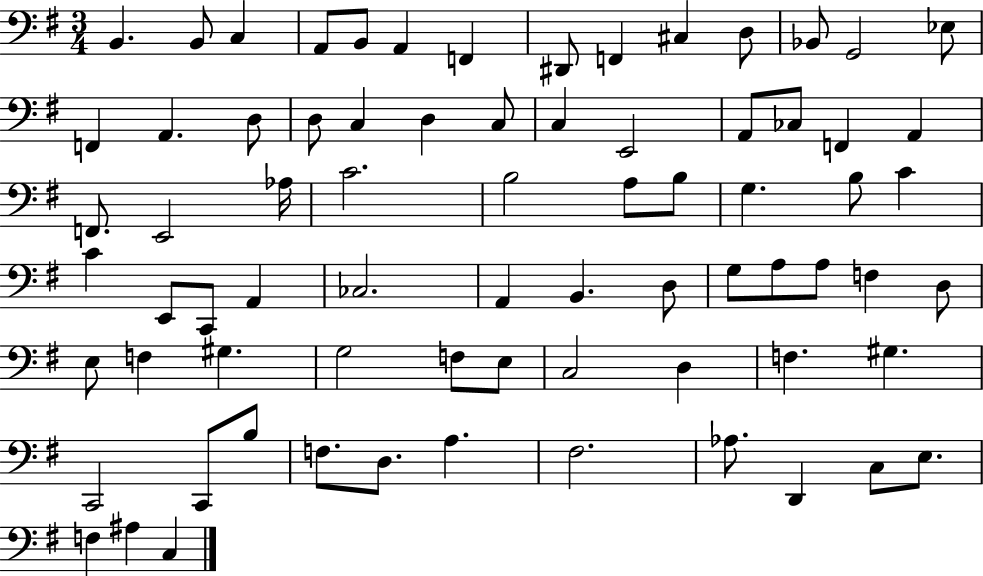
{
  \clef bass
  \numericTimeSignature
  \time 3/4
  \key g \major
  b,4. b,8 c4 | a,8 b,8 a,4 f,4 | dis,8 f,4 cis4 d8 | bes,8 g,2 ees8 | \break f,4 a,4. d8 | d8 c4 d4 c8 | c4 e,2 | a,8 ces8 f,4 a,4 | \break f,8. e,2 aes16 | c'2. | b2 a8 b8 | g4. b8 c'4 | \break c'4 e,8 c,8 a,4 | ces2. | a,4 b,4. d8 | g8 a8 a8 f4 d8 | \break e8 f4 gis4. | g2 f8 e8 | c2 d4 | f4. gis4. | \break c,2 c,8 b8 | f8. d8. a4. | fis2. | aes8. d,4 c8 e8. | \break f4 ais4 c4 | \bar "|."
}